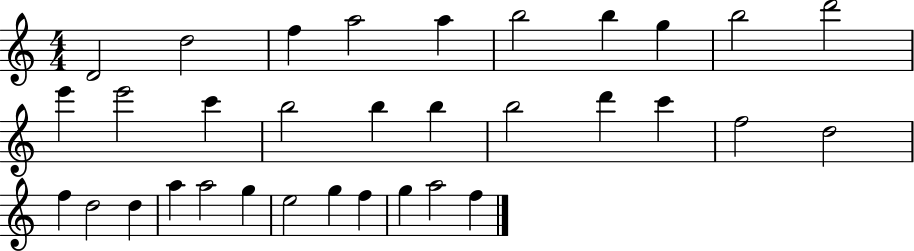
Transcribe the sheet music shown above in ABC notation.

X:1
T:
M:4/4
L:1/8
K:C
D4 d4 | f2 a4 a2 | b4 b2 g2 | b4 d'4 |
e'2 e'4 c'2 | b4 b2 b2 | b4 d'2 c'2 | f4 d4 |
f2 d4 d2 | a2 a4 g2 | e4 g2 f2 | g2 a4 f2 |]